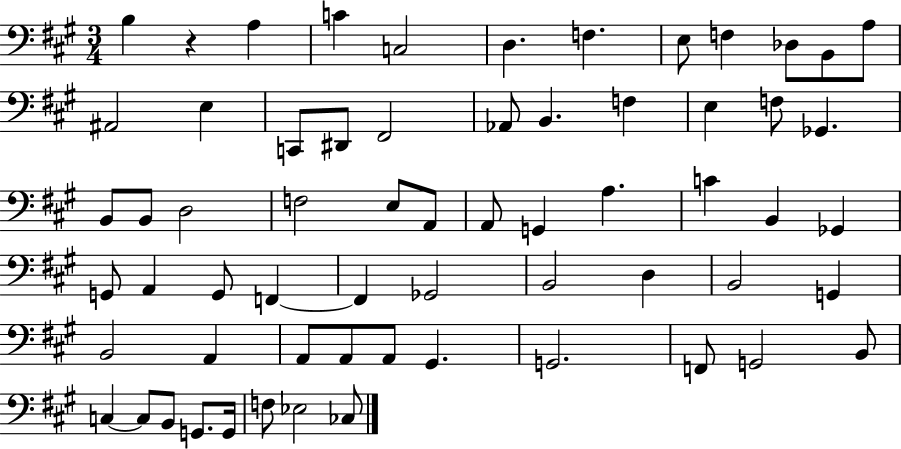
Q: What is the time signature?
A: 3/4